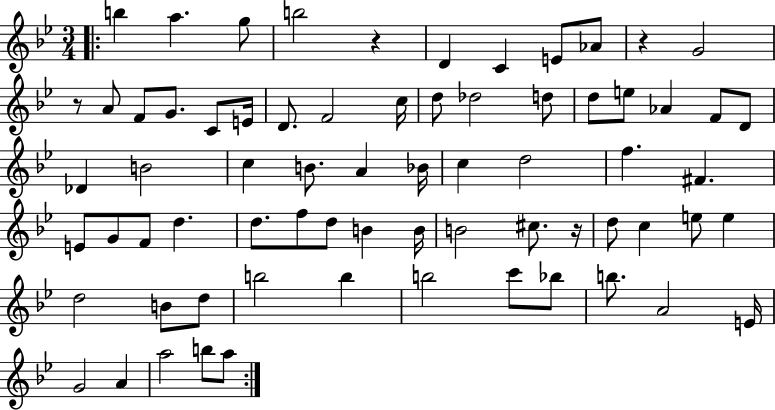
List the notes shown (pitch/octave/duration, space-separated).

B5/q A5/q. G5/e B5/h R/q D4/q C4/q E4/e Ab4/e R/q G4/h R/e A4/e F4/e G4/e. C4/e E4/s D4/e. F4/h C5/s D5/e Db5/h D5/e D5/e E5/e Ab4/q F4/e D4/e Db4/q B4/h C5/q B4/e. A4/q Bb4/s C5/q D5/h F5/q. F#4/q. E4/e G4/e F4/e D5/q. D5/e. F5/e D5/e B4/q B4/s B4/h C#5/e. R/s D5/e C5/q E5/e E5/q D5/h B4/e D5/e B5/h B5/q B5/h C6/e Bb5/e B5/e. A4/h E4/s G4/h A4/q A5/h B5/e A5/e